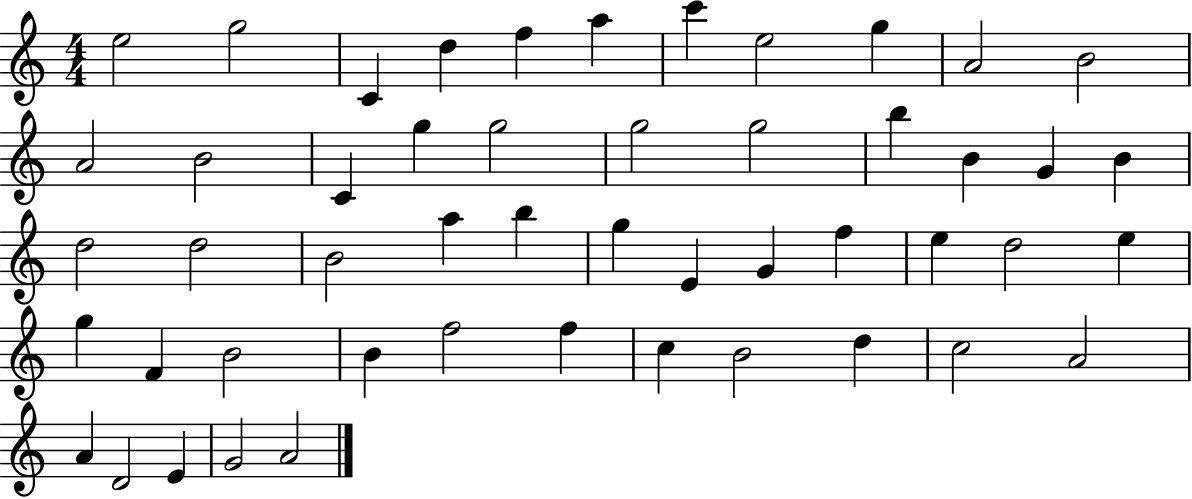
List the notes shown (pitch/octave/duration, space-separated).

E5/h G5/h C4/q D5/q F5/q A5/q C6/q E5/h G5/q A4/h B4/h A4/h B4/h C4/q G5/q G5/h G5/h G5/h B5/q B4/q G4/q B4/q D5/h D5/h B4/h A5/q B5/q G5/q E4/q G4/q F5/q E5/q D5/h E5/q G5/q F4/q B4/h B4/q F5/h F5/q C5/q B4/h D5/q C5/h A4/h A4/q D4/h E4/q G4/h A4/h